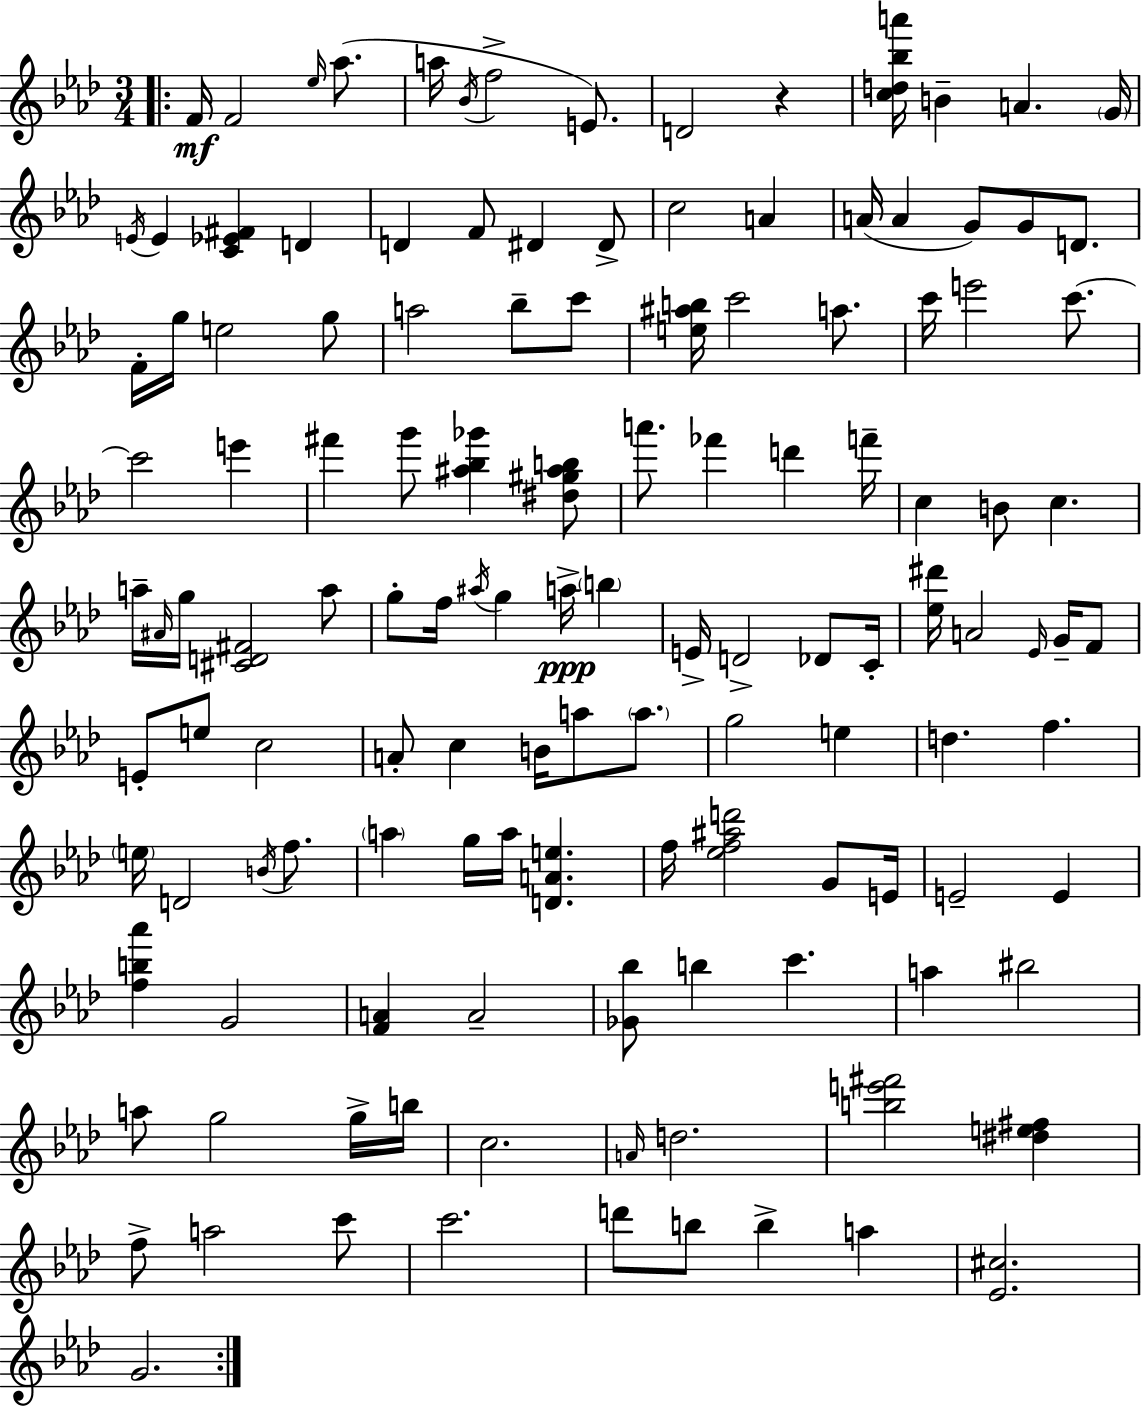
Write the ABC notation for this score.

X:1
T:
M:3/4
L:1/8
K:Ab
|: !mf!F/2 F4 {e/2} (a3/2 | =a/2 {/B/2} !accent!f4 =E3/2) | =D4 z2 | [c=db=a']/2 !tenuto!=B2 =A3 G/2 |
{/=E/2} =E2 [C_E^F]2 =D2 | =D2 F ^D2 !accent!^D | c4 =A2 | (=A/2 =A2 G) G =D3/2 |
.F/2 g/2 =e4 g | =a4 !tenuto!b c' | [=e^a=b]/2 c'4 =a3/2 | c'/2 =e'4 c'3/2- |
c'4 =e'2 | ^f'2 g' [^ab_g']2 [^d^g^a=b] | =a'3/2 _f'2 =d'2 !tenuto!=f'/2 | c2 =B c3 |
!tenuto!=a/2 {^A/2} g/2 [^C=D^F]4 =a | .g f/2 {/^a/2} g2 !ppp!!accent!=a/2 =b2 | !accent!=E/2 !accent!=D4 _D .C/2 | [e^d']/2 =A4 {E/2} !tenuto!G/2 F |
.=E =e c4 | .=A c2 =B/2 =a =a3/2 | g4 =e2 | =d3 f3 |
=e/2 =D4 {/=B/2} f3/2 | =a2 g/2 =a/2 [=D=A=e]3 | f/2 [ef^a=d']4 G =E/2 | !tenuto!=E4 =E2 |
[f=ba']2 G4 | [F=A]2 !tenuto!=A4 | [_Gb] =b2 c'3 | =a2 ^b4 |
=a g4 !accent!g/2 =b/2 | c6 | {=A/2} =d6 | [=b=e'^f']4 [^d=e^f]2 |
!accent!f =a4 c' | c'6 | =d' =b !accent!=b2 =a2 | [E^c]6 |
G6 :|